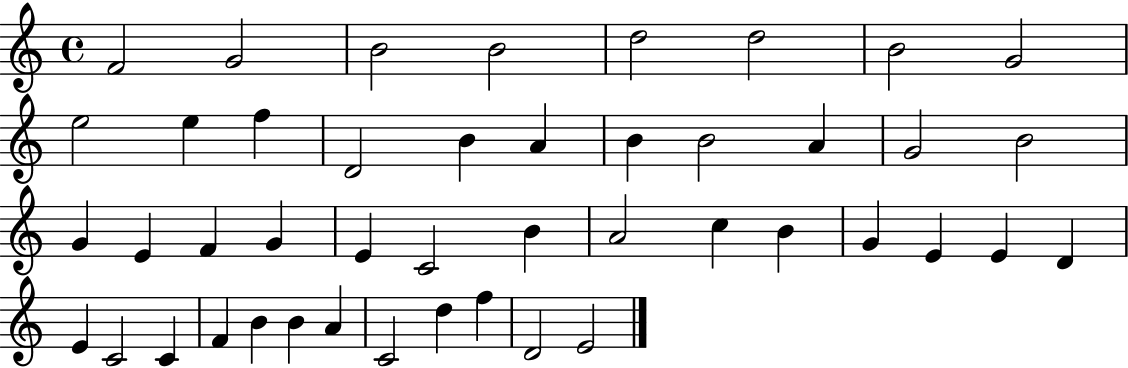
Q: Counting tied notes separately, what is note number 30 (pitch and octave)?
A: G4